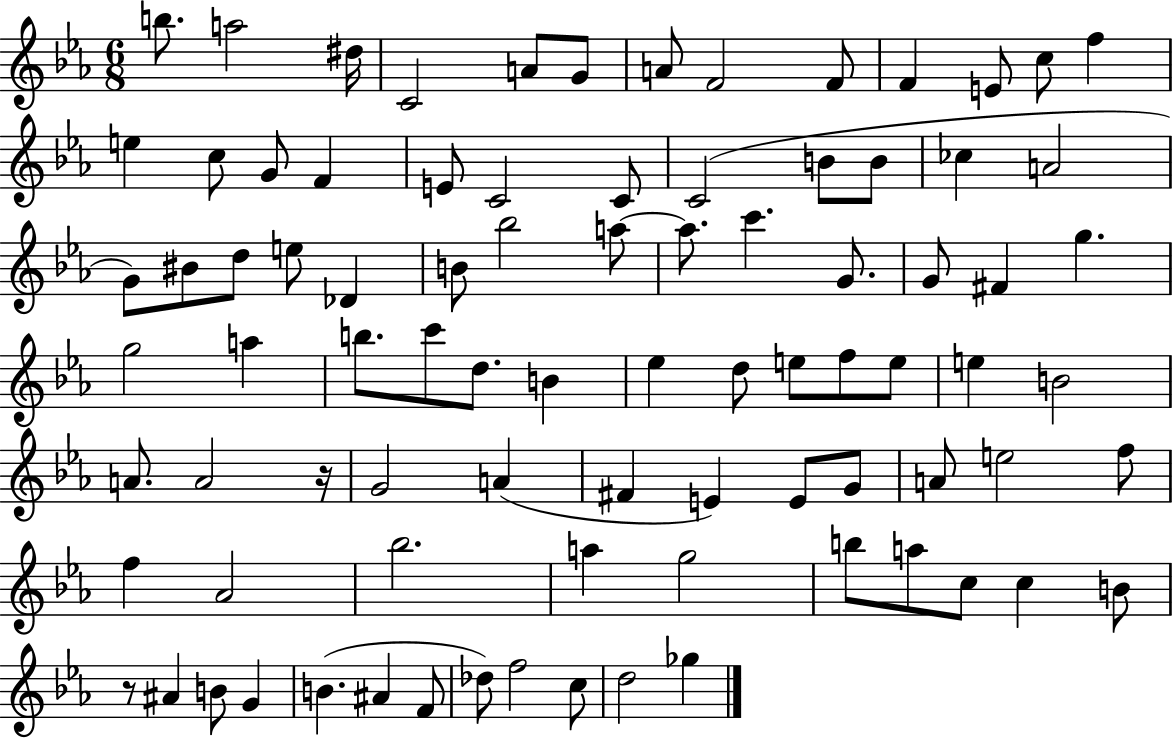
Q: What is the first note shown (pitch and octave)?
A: B5